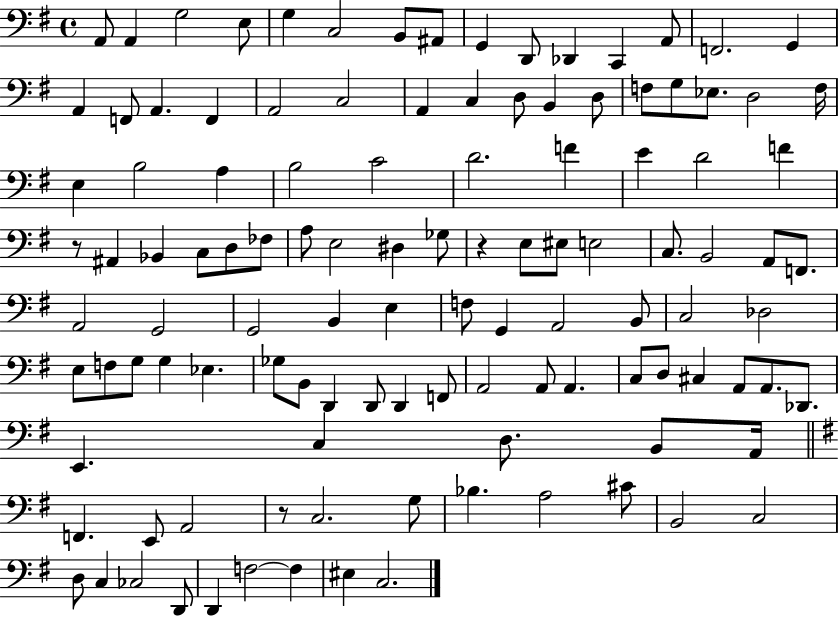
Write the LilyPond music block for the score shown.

{
  \clef bass
  \time 4/4
  \defaultTimeSignature
  \key g \major
  a,8 a,4 g2 e8 | g4 c2 b,8 ais,8 | g,4 d,8 des,4 c,4 a,8 | f,2. g,4 | \break a,4 f,8 a,4. f,4 | a,2 c2 | a,4 c4 d8 b,4 d8 | f8 g8 ees8. d2 f16 | \break e4 b2 a4 | b2 c'2 | d'2. f'4 | e'4 d'2 f'4 | \break r8 ais,4 bes,4 c8 d8 fes8 | a8 e2 dis4 ges8 | r4 e8 eis8 e2 | c8. b,2 a,8 f,8. | \break a,2 g,2 | g,2 b,4 e4 | f8 g,4 a,2 b,8 | c2 des2 | \break e8 f8 g8 g4 ees4. | ges8 b,8 d,4 d,8 d,4 f,8 | a,2 a,8 a,4. | c8 d8 cis4 a,8 a,8. des,8. | \break e,4. c4 d8. b,8 a,16 | \bar "||" \break \key e \minor f,4. e,8 a,2 | r8 c2. g8 | bes4. a2 cis'8 | b,2 c2 | \break d8 c4 ces2 d,8 | d,4 f2~ f4 | eis4 c2. | \bar "|."
}